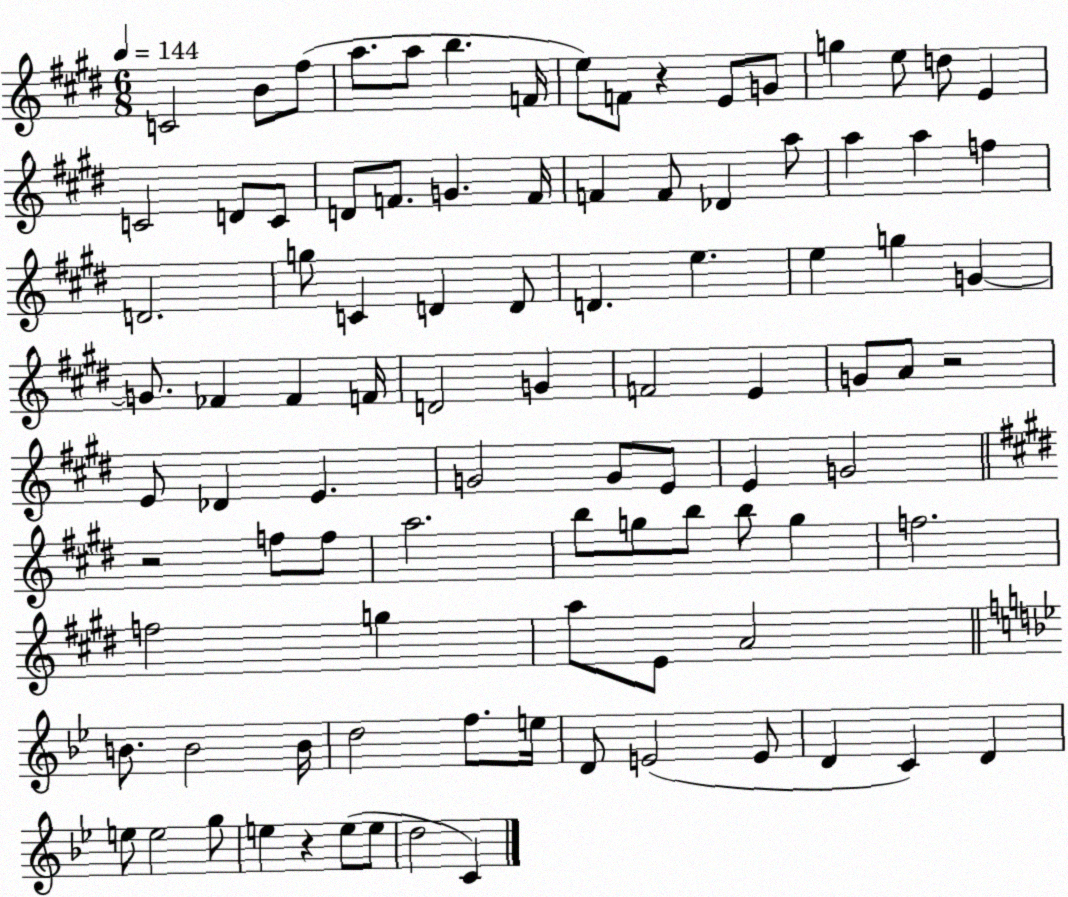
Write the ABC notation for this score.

X:1
T:
M:6/8
L:1/8
Q:1/4=144
K:E
=C4 B (f | a3/2 a b3 =F/2 | e) =F z2 E =G | =g2 e =d E2 |
=C4 =D =C | =D =F3/2 =G3 =F/2 | =F2 =F _D2 a | a2 a2 =f2 |
=D6 | =g =C2 =D2 =D | =D3 e3 | e2 =g2 =G2- |
=G3/2 _F2 _F2 =F/2 | =D4 =G2 | =F4 E2 | =G A z4 |
E _D2 E3 | =G4 =G E | E2 =G4 ||
K:E
z4 =f =f | a6 | b =g b b =g2 | =f6 |
=f4 =g2 | a E A4 ||
K:Bb
=B3/2 =B4 =B/2 | d4 f3/2 =e/2 | D (=E4 =E | D2 C2) D2 |
=e =e4 g | =e2 z2 (=e =e | d4 C2) |]